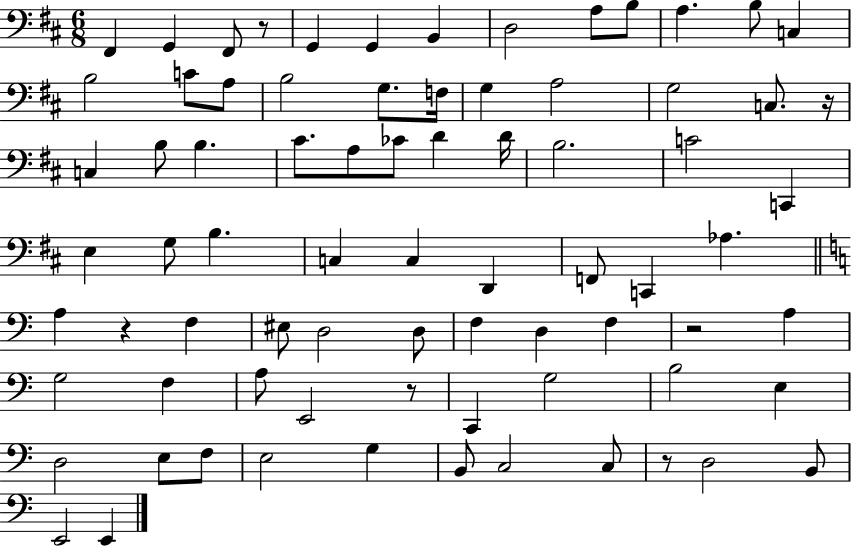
F#2/q G2/q F#2/e R/e G2/q G2/q B2/q D3/h A3/e B3/e A3/q. B3/e C3/q B3/h C4/e A3/e B3/h G3/e. F3/s G3/q A3/h G3/h C3/e. R/s C3/q B3/e B3/q. C#4/e. A3/e Cb4/e D4/q D4/s B3/h. C4/h C2/q E3/q G3/e B3/q. C3/q C3/q D2/q F2/e C2/q Ab3/q. A3/q R/q F3/q E#3/e D3/h D3/e F3/q D3/q F3/q R/h A3/q G3/h F3/q A3/e E2/h R/e C2/q G3/h B3/h E3/q D3/h E3/e F3/e E3/h G3/q B2/e C3/h C3/e R/e D3/h B2/e E2/h E2/q